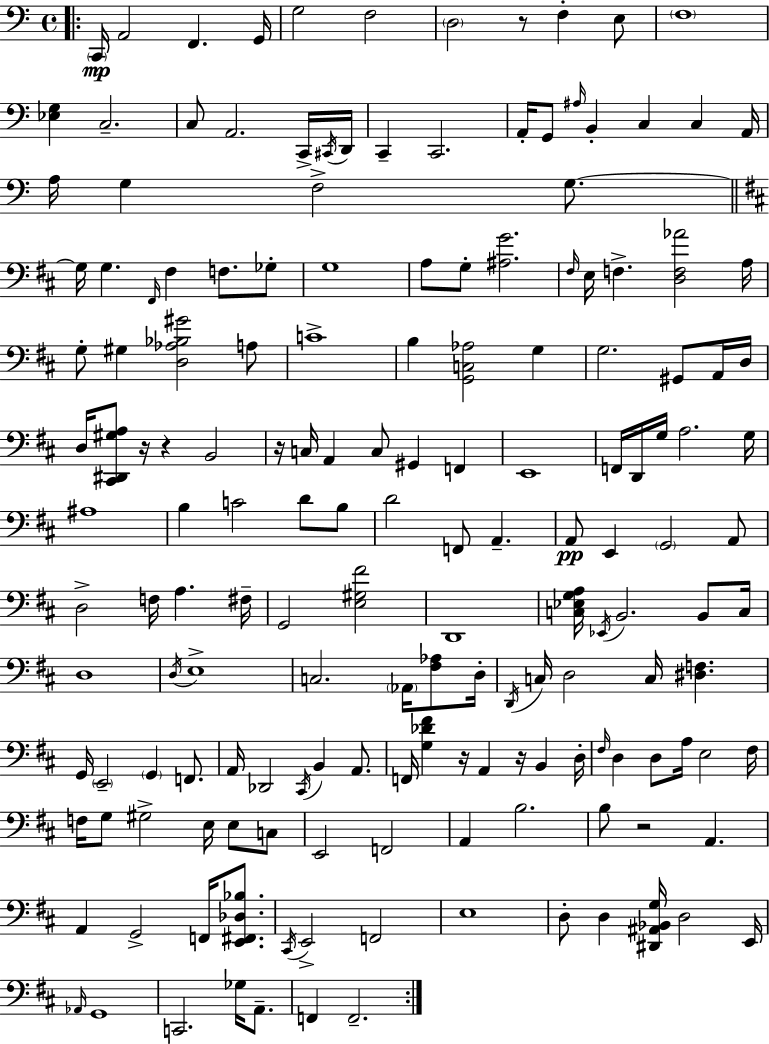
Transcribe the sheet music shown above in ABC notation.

X:1
T:
M:C
L:1/8
K:C clef=bass
|: !mp!C,,/2 A,,4 F,,3 G,,/2 | G,4 F,4 | D,4 z .F,2 E, | F,8 |
[_E,G,]2 !tenuto!C,6 | C, A,,6 !accent!C,,/2 {/^C,,/2} D,,/2 | !tenuto!C,,2 C,,6 | .A,,/2 G,, {^A,/2} .B,,2 C,2 C,2 =A,,/2 |
A,/2 G,2 !accent!F,4 G,3/2- ||
K:Bm clef=bass
G,/2 G,3 {F,,/2} F,2 =F,3/2 ._G, | G,8 | A, .G, [^A,G]6 | {F,/2} E,/2 !accent!=F,3 [D,=F,_A]4 =A,/2 |
.G, ^G,2 [D,_A,_B,^G]4 =A, | !accent!=C8 | B,2 [G,,=C,_A,]4 G,2 | G,6 ^G,, A,,/2 D,/2 |
D,/2 [C,,^D,,^G,A,] z/2 z2 B,,4 | z/2 =C,/2 A,,2 =C, ^G,,2 =F,,2 | E,,8 | =F,,/2 D,,/2 G,/2 A,6 G,/2 |
^A,8 | B,2 =C4 D B, | D4 =F,, !tenuto!A,,3 | !pp!A,, E,,2 G,,4 A,, |
!accent!D,4 =F,/2 A,3 !tenuto!^F,/2 | G,,4 [E,^G,F]4 | D,,8 | [=C,_E,G,A,]/2 {/_E,,/2} B,,6 B,, =C,/2 |
D,8 | {/D,/2} !accent!E,8 | =C,6 _A,,/2 [F,_A,] .D,/2 | {/D,,/2} =C,/2 D,4 =C,/2 [^D,=F,]3 |
G,,/2 !tenuto!E,,4 G,,2 =F,,3/2 | A,,/2 _D,,4 {/C,,/2} B,,2 A,,3/2 | =F,,/2 [G,_D^F]2 z/2 A,,2 z/2 B,,2 .=D,/2 | {F,/2} D,2 D, A,/2 E,4 F,/2 |
=F,/2 G, !accent!^G,4 E,/2 E, =C, | E,,4 =F,,4 | A,,2 B,6 | B, z4 A,,3 |
A,,2 !accent!G,,4 =F,,/2 [E,,^F,,_D,_B,]3/2 | {/C,,/2} !accent!E,,4 =F,,4 | E,8 | .D, D,2 [^D,,^A,,_B,,G,]/2 =D,4 E,,/2 |
{_A,,/2} G,,8 | =C,,6 _G,/2 !tenuto!A,,3/2 | =F,,2 !tenuto!=F,,6 :|